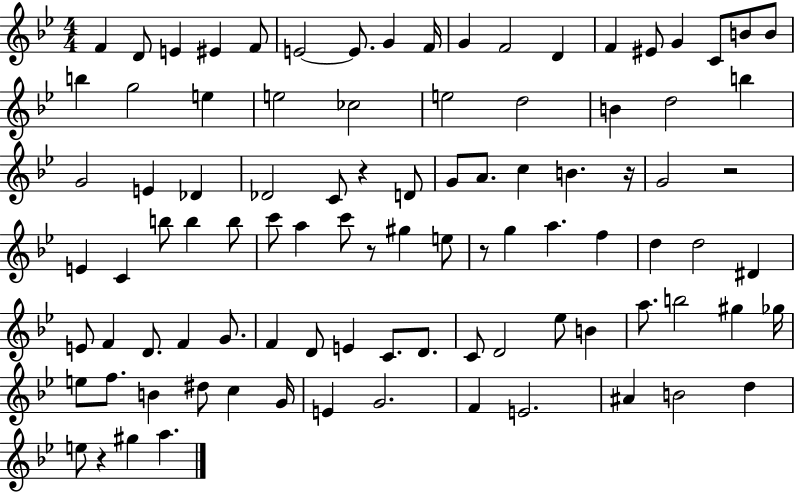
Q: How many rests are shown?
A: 6